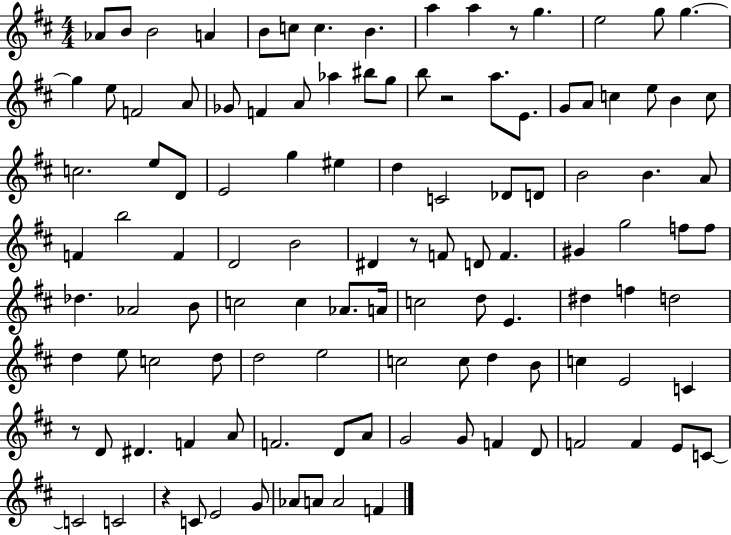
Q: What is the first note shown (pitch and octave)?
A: Ab4